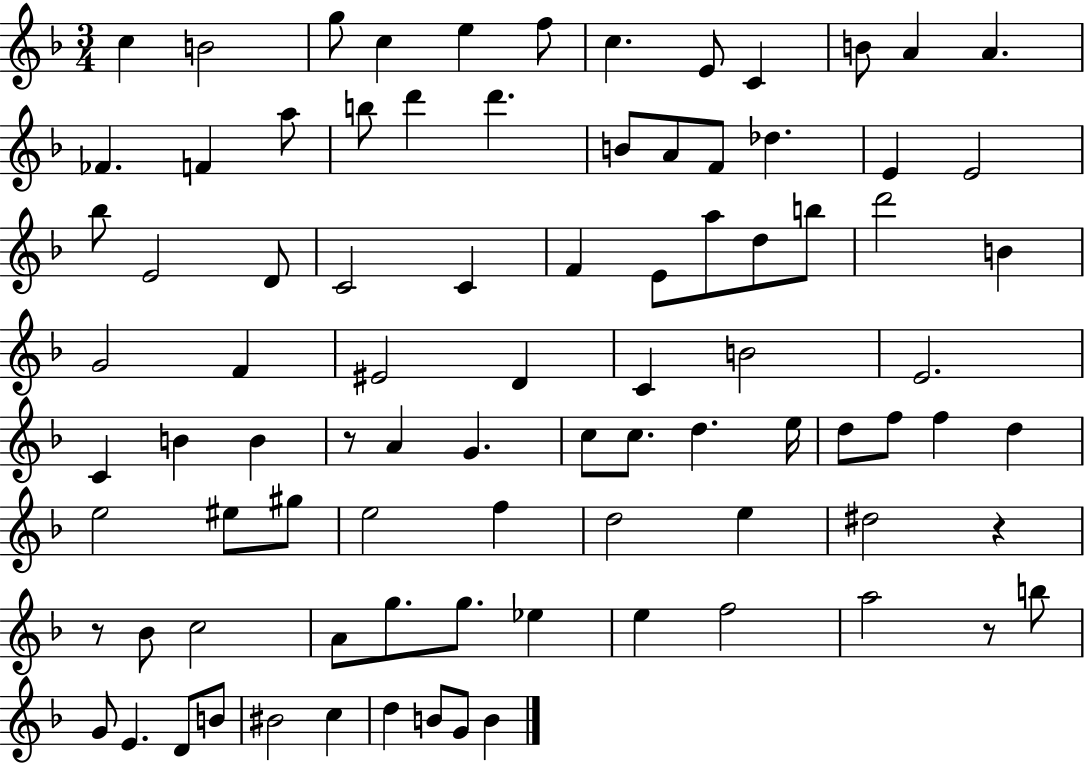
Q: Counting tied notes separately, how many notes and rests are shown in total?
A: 88